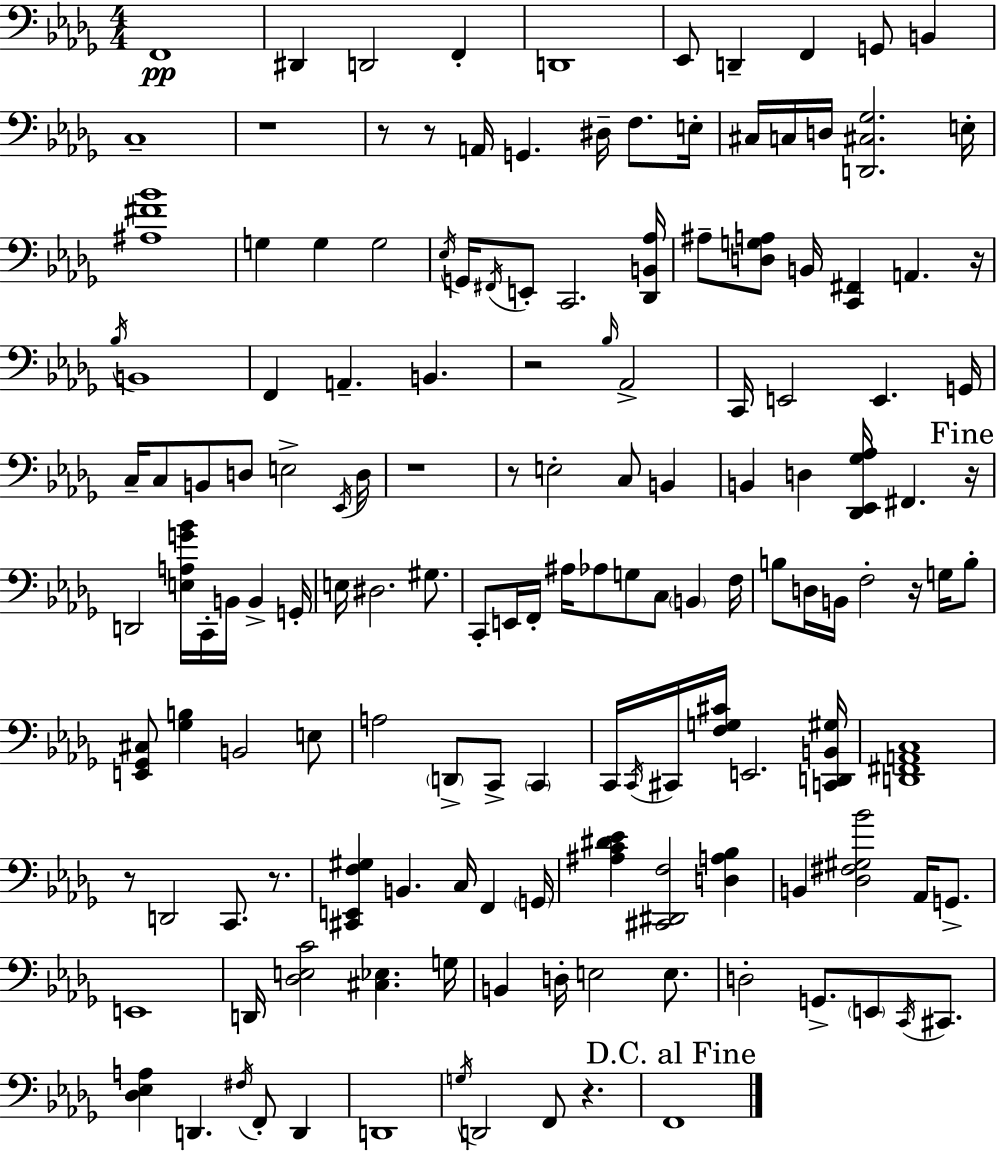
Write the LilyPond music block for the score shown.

{
  \clef bass
  \numericTimeSignature
  \time 4/4
  \key bes \minor
  f,1\pp | dis,4 d,2 f,4-. | d,1 | ees,8 d,4-- f,4 g,8 b,4 | \break c1-- | r1 | r8 r8 a,16 g,4. dis16-- f8. e16-. | cis16 c16 d16 <d, cis ges>2. e16-. | \break <ais fis' bes'>1 | g4 g4 g2 | \acciaccatura { ees16 } g,16 \acciaccatura { fis,16 } e,8-. c,2. <des, b, aes>16 | ais8-- <d g a>8 b,16 <c, fis,>4 a,4. r16 | \break \acciaccatura { bes16 } b,1 | f,4 a,4.-- b,4. | r2 \grace { bes16 } aes,2-> | c,16 e,2 e,4. g,16 | \break c16-- c8 b,8 d8 e2-> \acciaccatura { ees,16 } d16 | r1 | r8 e2-. c8 b,4 | b,4 d4 <des, ees, ges aes>16 fis,4. r16 | \break \once \override Score.RehearsalMark.break-visibility = #begin-of-line-invisible \once \override Score.RehearsalMark.self-alignment-X = #RIGHT \mark "Fine" d,2 <e a g' bes'>16 c,16-. b,16 b,4-> g,16-. | e16 dis2. gis8. | c,8-. e,16 f,16-. ais16 aes8 g8 c8 \parenthesize b,4 f16 | b8 d16 b,16 f2-. r16 g16 b8-. | \break <e, ges, cis>8 <ges b>4 b,2 e8 | a2 \parenthesize d,8-> c,8-> \parenthesize c,4 | c,16 \acciaccatura { c,16 } cis,16 <f g cis'>16 e,2. <c, d, b, gis>16 | <d, fis, a, c>1 | \break r8 d,2 c,8. r8. | <cis, e, f gis>4 b,4. c16 f,4 \parenthesize g,16 | <ais c' dis' ees'>4 <cis, dis, f>2 <d a bes>4 | b,4 <des fis gis bes'>2 aes,16 g,8.-> | \break e,1 | d,16 <des e c'>2 <cis ees>4. g16 | b,4 d16-. e2 e8. | d2-. g,8.-> \parenthesize e,8 \acciaccatura { c,16 } cis,8. | \break <des ees a>4 d,4. \acciaccatura { fis16 } f,8-. d,4 | d,1 | \acciaccatura { g16 } d,2 f,8 r4. | f,1 | \break \once \override Score.RehearsalMark.break-visibility = #begin-of-line-invisible \once \override Score.RehearsalMark.self-alignment-X = #RIGHT \mark "D.C. al Fine" \bar "|."
}